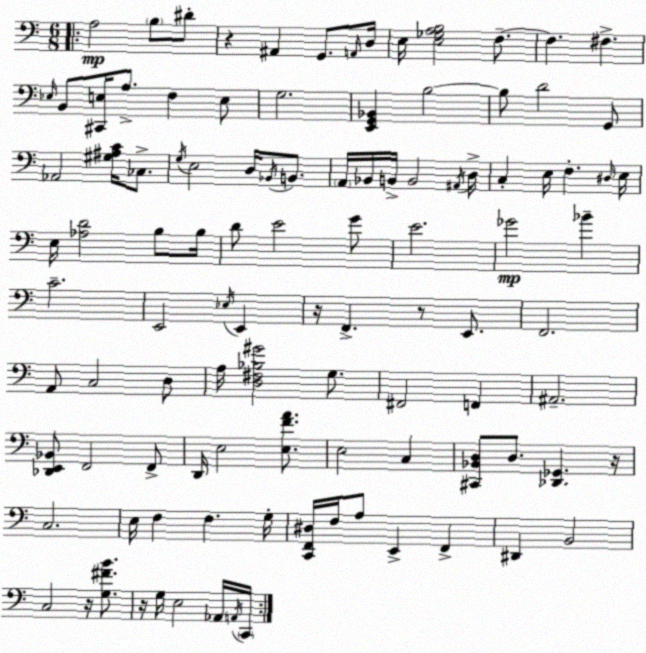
X:1
T:
M:6/8
L:1/8
K:Am clef=bass
|: !mp!A,4 B, .^D | z2 ^A,,2 G,,3/2 {=A,,/2} D,/2 | E,/2 [E,_G,A,B,]4 !tenuto!F,3/2- | F,3 !accent!^F,3 |
{_E,/2} B,, [^C,,=E,]/2 !accent!A,3/2 F,2 =E, | G,6 | [E,,G,,_B,,]2 =B,4- | B, D4 G,, |
_A,,4 [^G,^A,C]/2 !accent!_C,3/2 | {/G,/2} E,4 D,/2 {/_B,,/2} =B,,3/2 | A,,/2 _B,,/2 !accent!=B,,/2 =B,,4 {/^A,,/2} !accent!D,/2 | .C,2 E,/2 .F,3 {^D,/2} E,/2 |
E,/2 [_A,D]4 B, B,/2 | D E4 G | E6 | !mp!_G4 !tenuto!_B2 |
!tenuto!C6 | E,,4 {/_E,/2} =E,,2 | z/2 !accent!F,,3 z E,,3/2 | F,,6 |
A,, C,4 D, | A,/2 [D,^F,_B,^G]4 =G,3/2 | ^F,,4 =F,,2 | !tenuto!^A,,6 |
[_D,,E,,_B,,] F,,4 !accent!F,, | D,,/2 E,4 [E,FA]3/2 | E,4 C,2 | [^C,,_B,,D,] D,3/2 [_D,,_G,,]3 z/2 |
C,6 | E,/2 F,2 F,3 .G,/2 | [C,,F,,^D,]/2 F,/2 A, !accent!E,,2 !accent!F,,2 | ^D,,2 B,,4 |
C,4 z/2 [G,^FB]3/2 | z/2 G,/2 E,4 _A,,/2 {/=A,,/2} C,,/2 :|